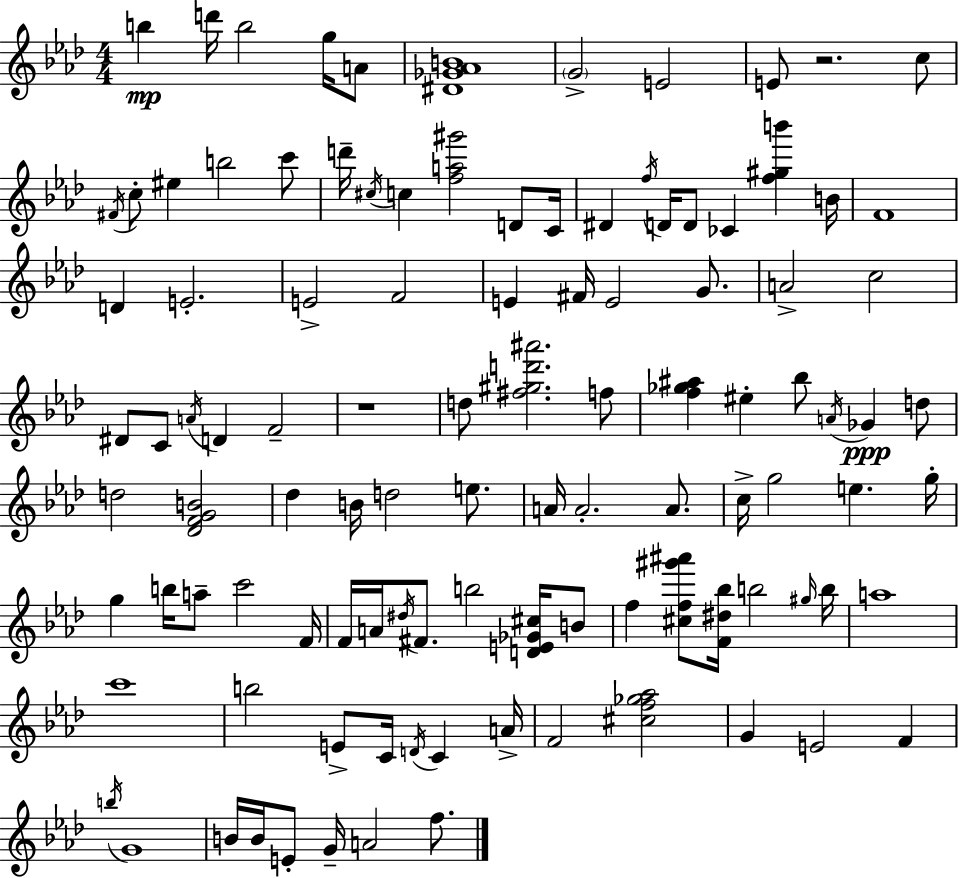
X:1
T:
M:4/4
L:1/8
K:Ab
!mp!=b2 =d'/2 =b4 g/2 =A | [^D_GA=B]8 | !accent!G4 =E4 | =E z6 c |
{/^F/2} .c ^e2 =b4 c' | !tenuto!=d'/2 {/^c/2} =c2 [f=a^g']4 =D =C/2 | ^D2 {/f/2} =D/2 =D _C2 [f^g=b']2 =B/2 | F8 |
=D2 .=E6 | !accent!=E4 F4 | =E2 ^F/2 =E4 G3/2 | !accent!=A4 c4 |
^D C {/=A/2} =D2 !tenuto!F4 | z8 | =d [^f^g=d'^a']6 =f | [f_g^a]2 .^e2 b {/=A/2} !ppp!_G2 =d |
=d4 [_DFG=B]4 | d2 =B/2 =d4 =e3/2 | =A/2 .=A6 =A3/2 | !accent!c/2 g4 =e3 .g/2 |
g2 =b/2 !tenuto!=a c'4 F/2 | F/2 =A/2 {/^d/2} ^F3/2 =b4 [=D=E_G^c]/2 =B | f2 [^cf^g'^a'] [F^db]/2 =b4 {^g/2} =b/2 | =a8 |
c'8 | =b4 !accent!=E C/2 {/=D/2} C2 !accent!=A/2 | F4 [^cf_ga]4 | G2 =E4 F2 |
{/=b/2} G8 | =B/2 =B/2 .=E !tenuto!G/2 =A4 f3/2 |]